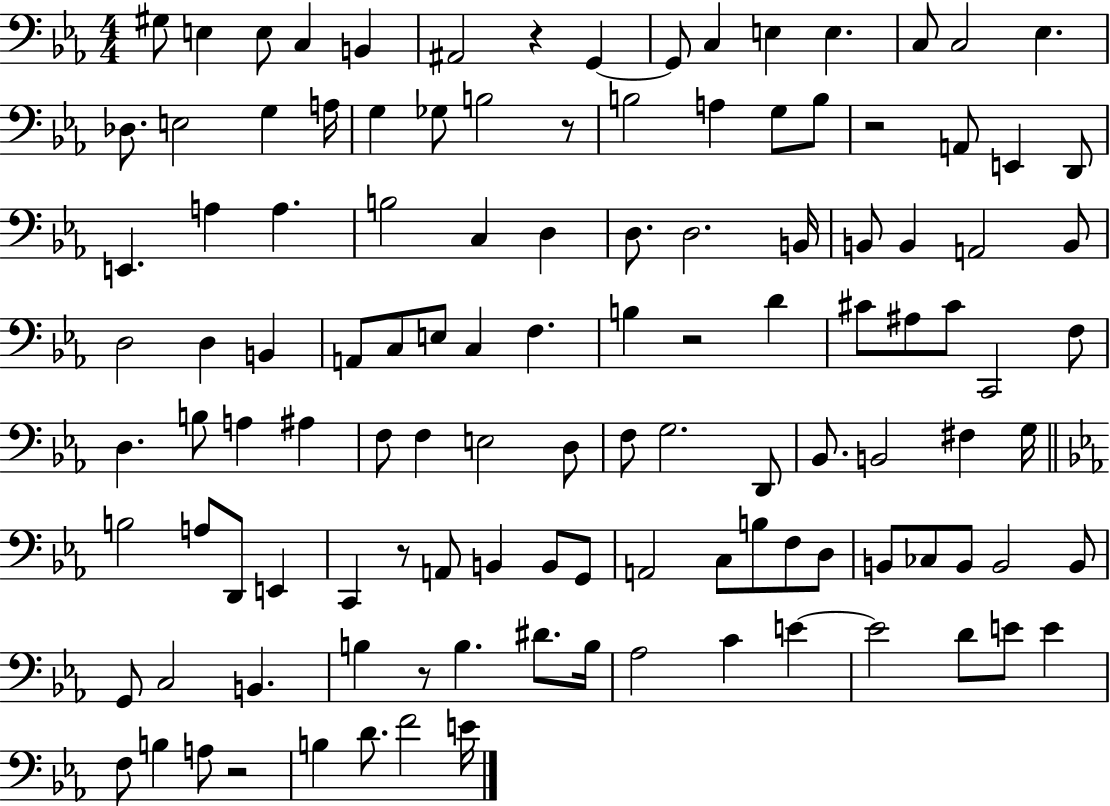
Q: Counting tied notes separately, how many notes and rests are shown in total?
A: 118